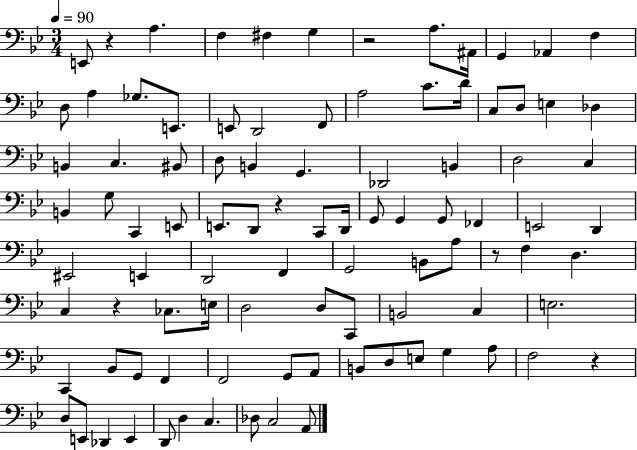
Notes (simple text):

E2/e R/q A3/q. F3/q F#3/q G3/q R/h A3/e. A#2/s G2/q Ab2/q F3/q D3/e A3/q Gb3/e. E2/e. E2/e D2/h F2/e A3/h C4/e. D4/s C3/e D3/e E3/q Db3/q B2/q C3/q. B#2/e D3/e B2/q G2/q. Db2/h B2/q D3/h C3/q B2/q G3/e C2/q E2/e E2/e. D2/e R/q C2/e D2/s G2/e G2/q G2/e Fb2/q E2/h D2/q E#2/h E2/q D2/h F2/q G2/h B2/e A3/e R/e F3/q D3/q. C3/q R/q Cb3/e. E3/s D3/h D3/e C2/e B2/h C3/q E3/h. C2/q Bb2/e G2/e F2/q F2/h G2/e A2/e B2/e D3/e E3/e G3/q A3/e F3/h R/q D3/e E2/e Db2/q E2/q D2/e D3/q C3/q. Db3/e C3/h A2/e